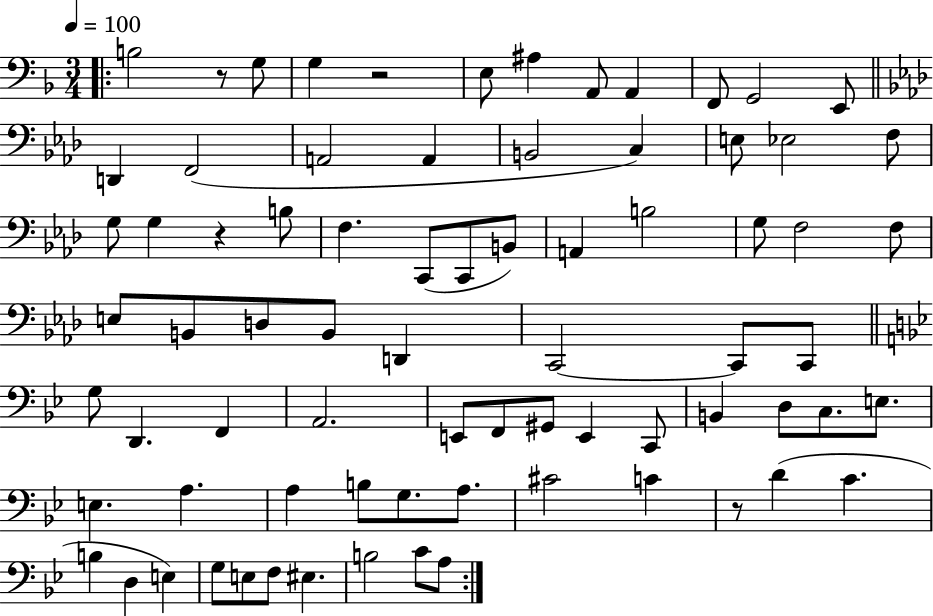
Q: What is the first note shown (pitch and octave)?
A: B3